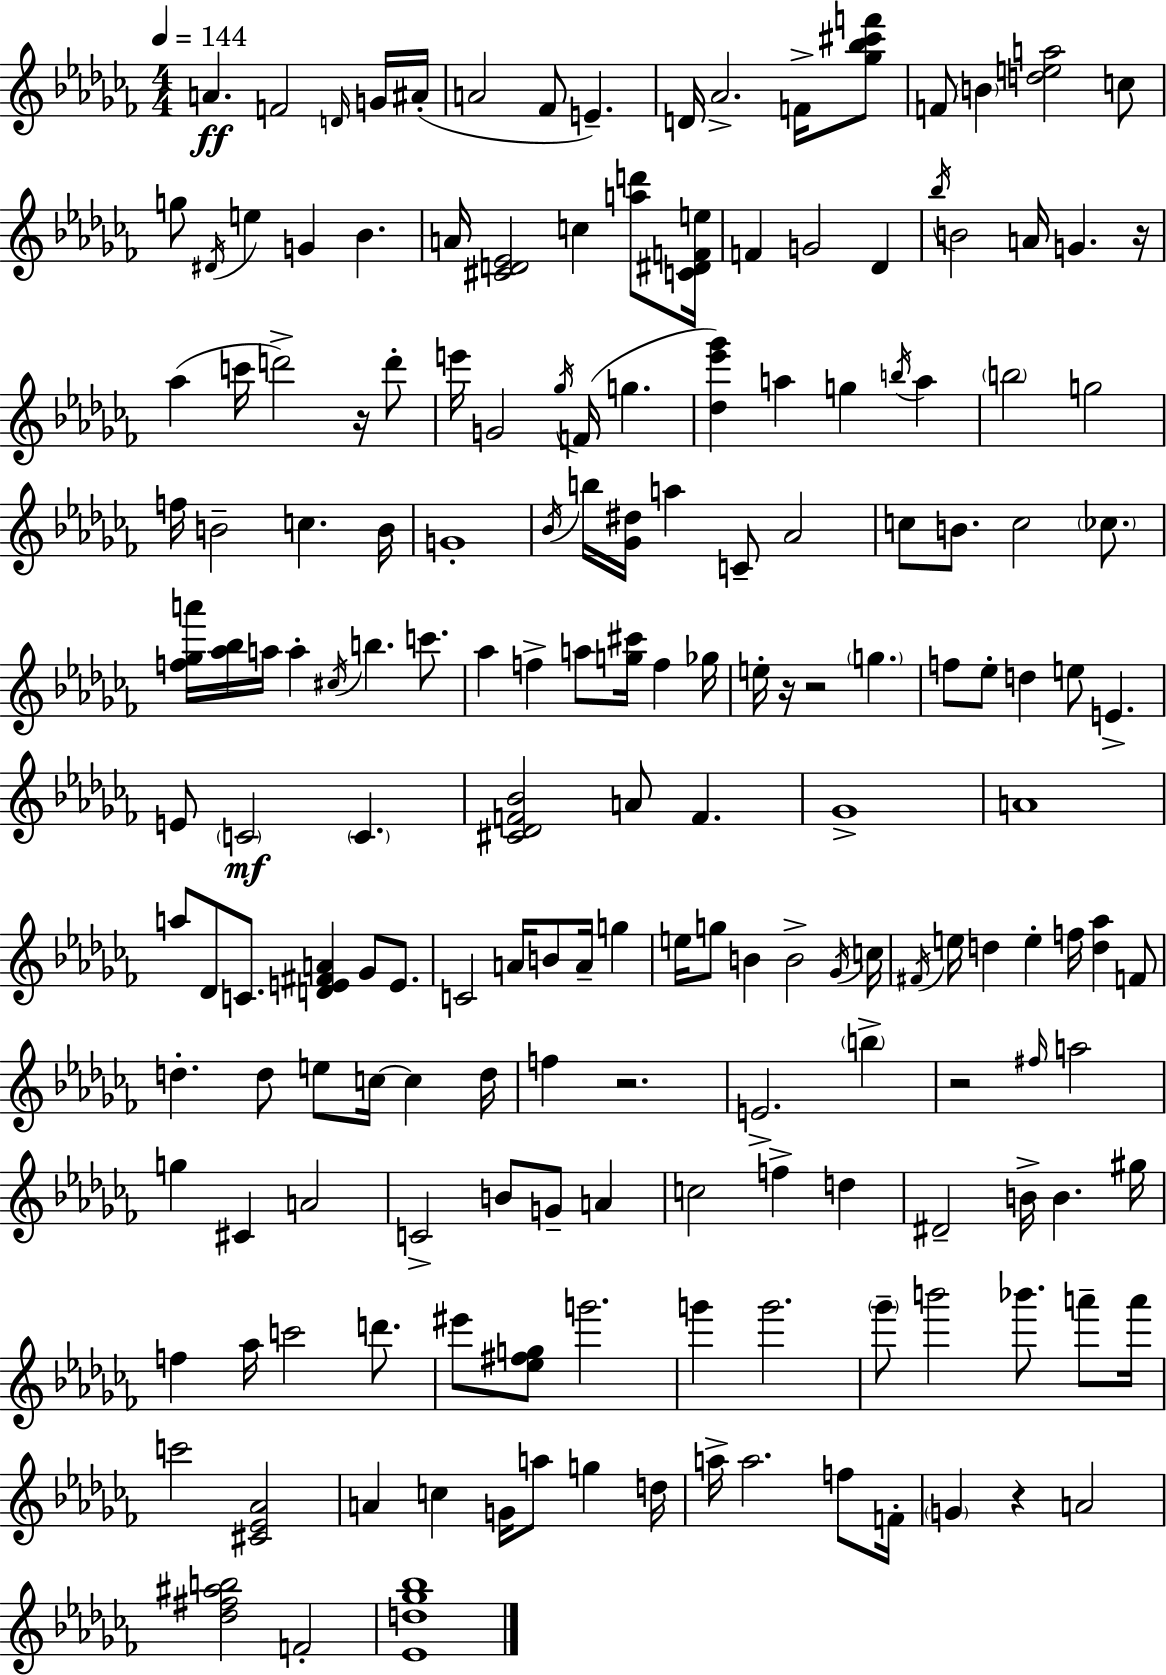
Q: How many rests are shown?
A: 7